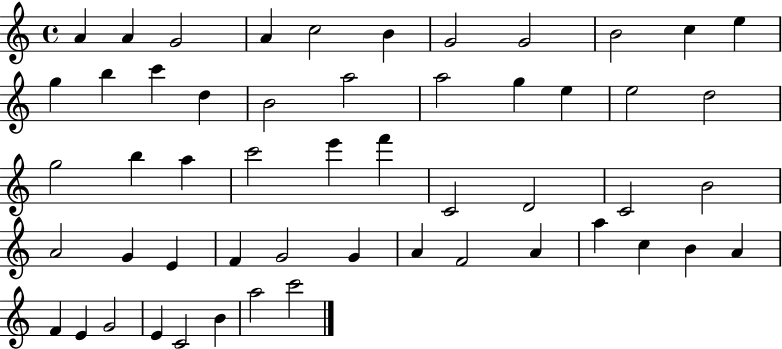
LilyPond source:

{
  \clef treble
  \time 4/4
  \defaultTimeSignature
  \key c \major
  a'4 a'4 g'2 | a'4 c''2 b'4 | g'2 g'2 | b'2 c''4 e''4 | \break g''4 b''4 c'''4 d''4 | b'2 a''2 | a''2 g''4 e''4 | e''2 d''2 | \break g''2 b''4 a''4 | c'''2 e'''4 f'''4 | c'2 d'2 | c'2 b'2 | \break a'2 g'4 e'4 | f'4 g'2 g'4 | a'4 f'2 a'4 | a''4 c''4 b'4 a'4 | \break f'4 e'4 g'2 | e'4 c'2 b'4 | a''2 c'''2 | \bar "|."
}